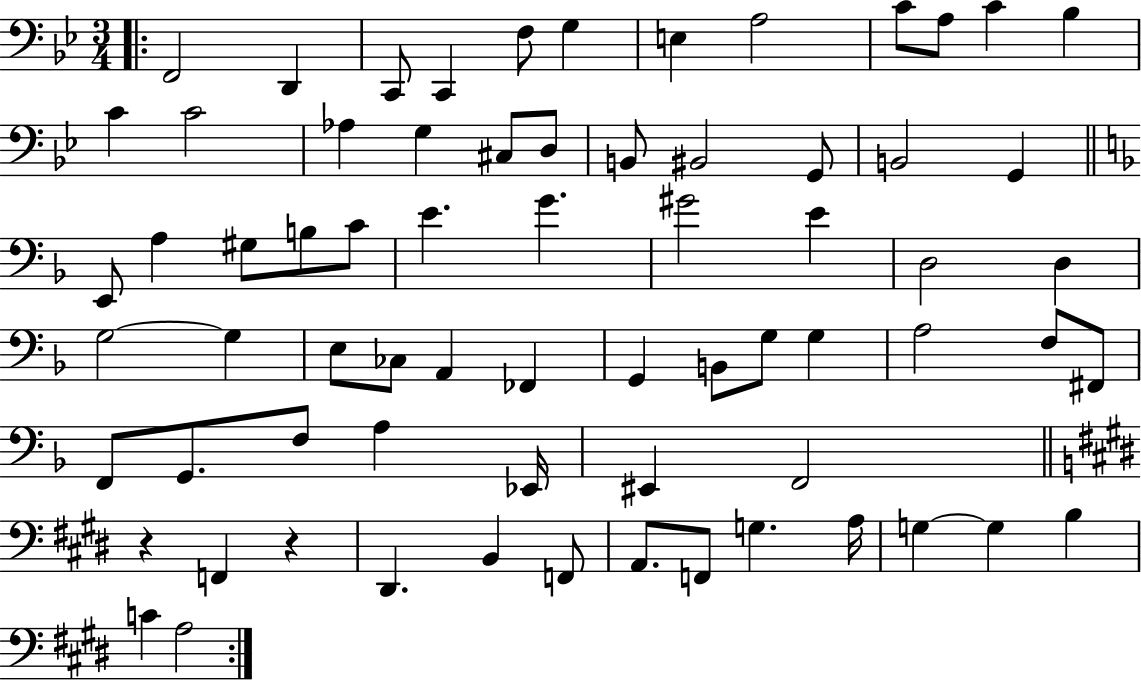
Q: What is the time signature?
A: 3/4